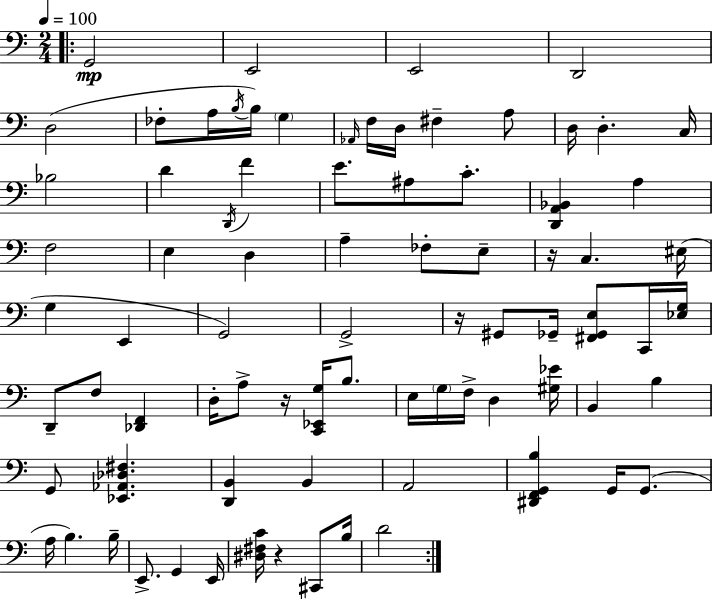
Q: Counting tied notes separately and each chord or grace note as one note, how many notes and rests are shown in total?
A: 80